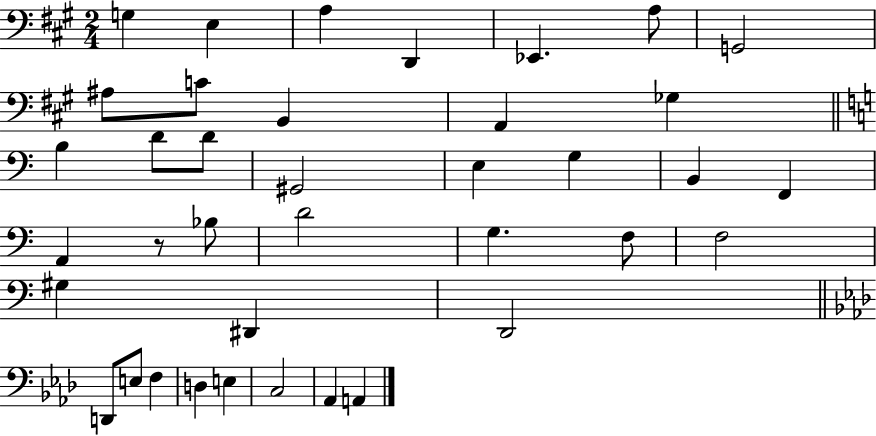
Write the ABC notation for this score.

X:1
T:
M:2/4
L:1/8
K:A clef=bass
=G,2 E,2 | A,2 D,,2 | _E,,3 A, | =G,,4 |
^A, =C B,,2 | A,,2 _G,2 ||
K:C clef=bass
B,2 D D | ^G,,4 | E,2 G,2 | B,,2 F,,2 |
A,,2 z _B, | D4 | G,3 F, | F,4 |
^G,2 ^D,,2 | D,,4 ||
K:Fm clef=bass
=D,, =E, F,2 | =D,2 =E,2 | C,4 | A,,2 =A,,2 |]